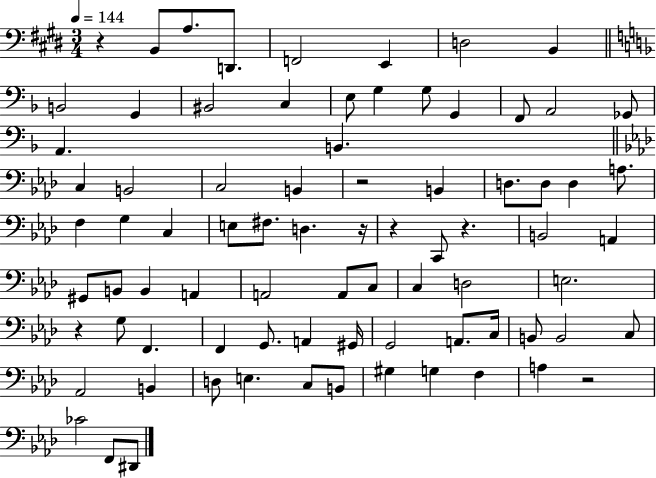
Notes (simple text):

R/q B2/e A3/e. D2/e. F2/h E2/q D3/h B2/q B2/h G2/q B#2/h C3/q E3/e G3/q G3/e G2/q F2/e A2/h Gb2/e A2/q. B2/q. C3/q B2/h C3/h B2/q R/h B2/q D3/e. D3/e D3/q A3/e. F3/q G3/q C3/q E3/e F#3/e. D3/q. R/s R/q C2/e R/q. B2/h A2/q G#2/e B2/e B2/q A2/q A2/h A2/e C3/e C3/q D3/h E3/h. R/q G3/e F2/q. F2/q G2/e. A2/q G#2/s G2/h A2/e. C3/s B2/e B2/h C3/e Ab2/h B2/q D3/e E3/q. C3/e B2/e G#3/q G3/q F3/q A3/q R/h Cb4/h F2/e D#2/e